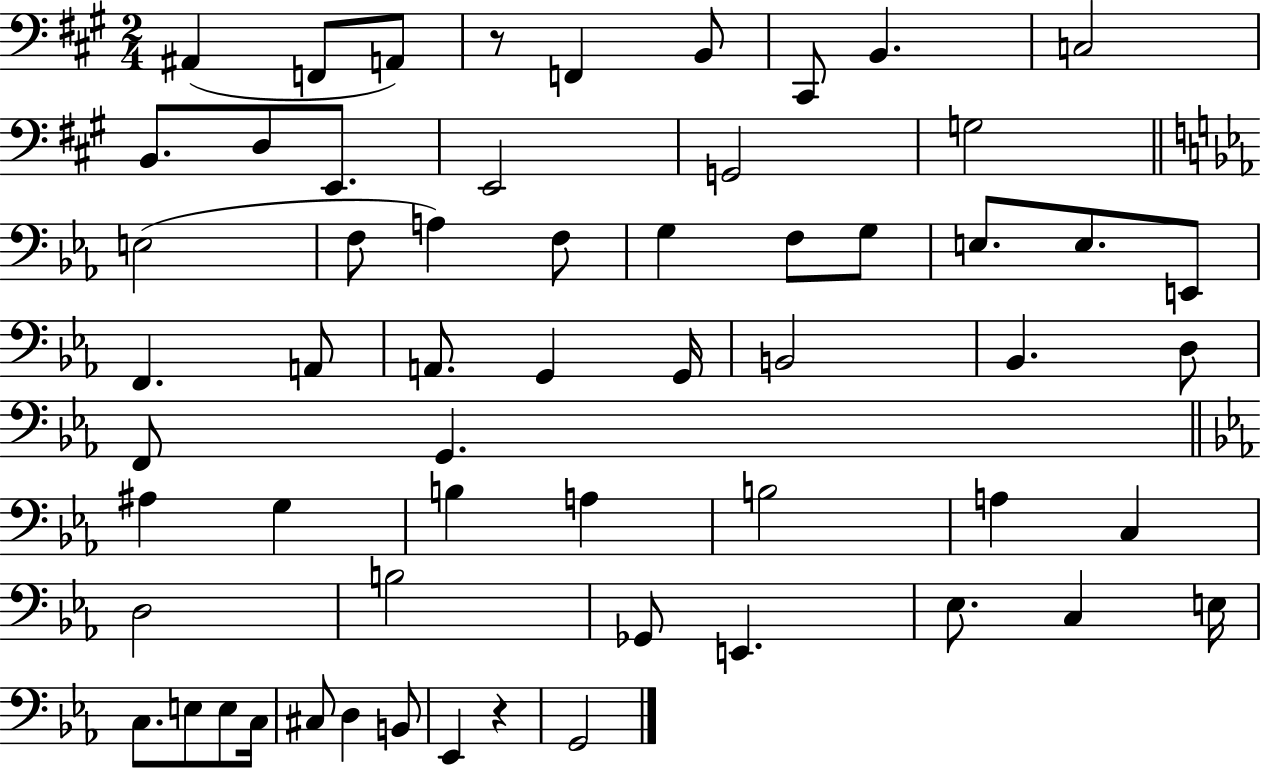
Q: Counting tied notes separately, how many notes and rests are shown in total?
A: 59